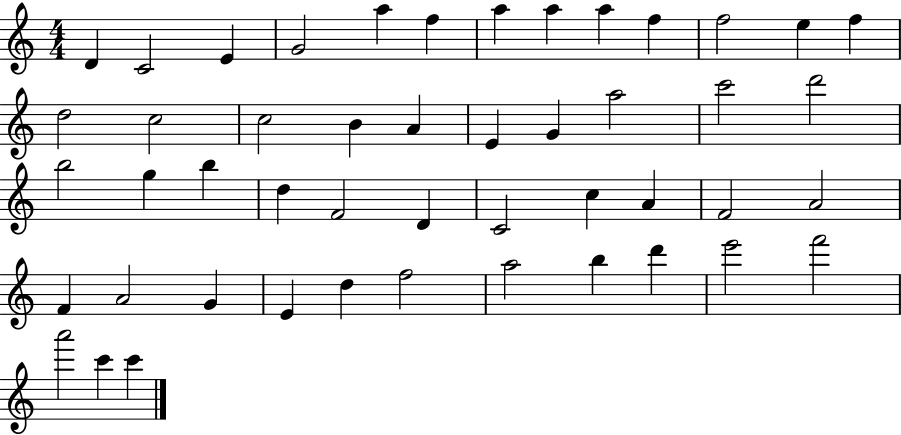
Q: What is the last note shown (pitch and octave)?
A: C6